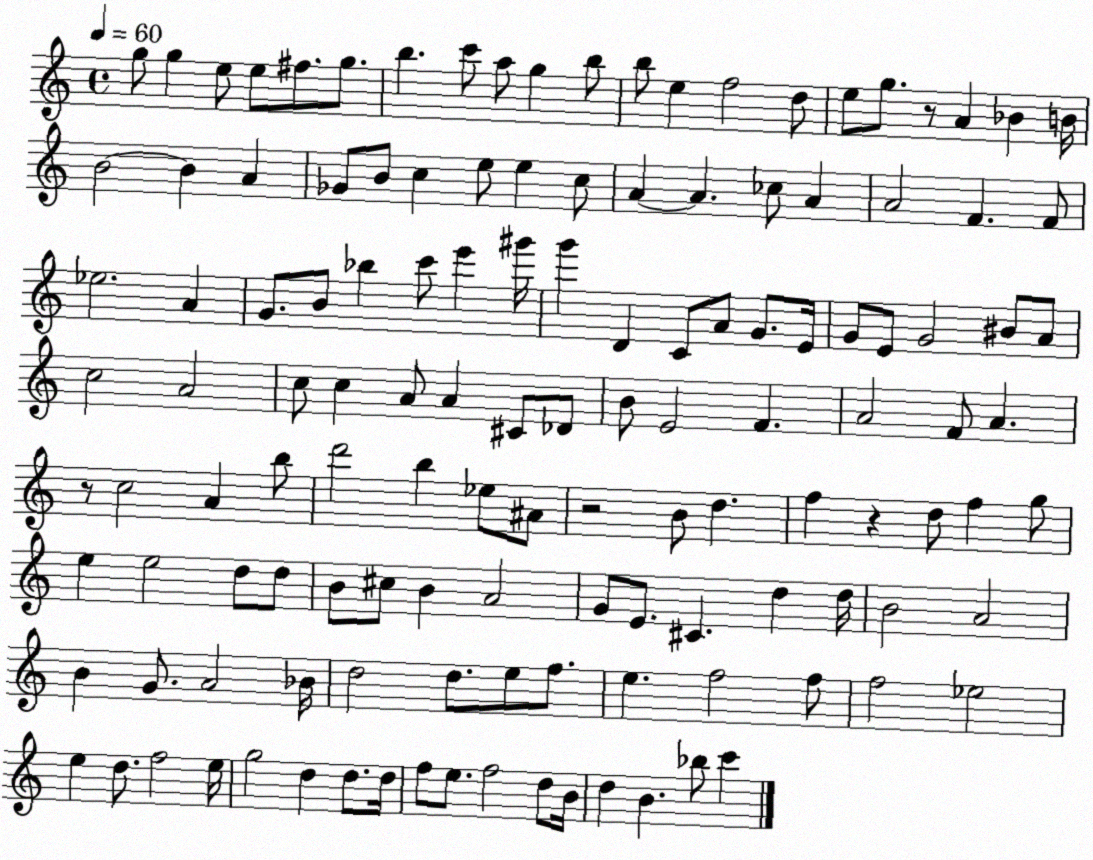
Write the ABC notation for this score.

X:1
T:
M:C
L:1/8
Q:1/4=60
K:C
g g2 e e ^f3/2 g3/2 | b3 c' a g2 b | b e2 f4 d | e g3/2 z A2 _B2 =B/2 |
B4- B2 A2 | _G B c2 e e2 c | A2- A3 _c A2 | A4 F3 F |
_e6 A2 | G3/2 B _b2 c' e'2 ^g'/2 | g'2 D2 C A G3/2 E/2 | G E G4 ^B A |
c4 A4 | c c2 A A2 ^C _D | B E4 F3 | A4 F A3 |
z c4 A2 b | d'4 b2 _e ^A | z4 B d3 | f2 z2 d f2 g |
e2 e4 d d | B ^c B2 A4 | G E3/2 ^C3 d2 d/2 | B4 A4 |
B2 G3/2 A4 _B/2 | d4 d3/2 e f3/2 | e3 f4 f | f4 _e4 |
e2 d3/2 f4 e/2 | g4 d2 d3/2 d/2 | f e3/2 f4 d B/2 | d2 B3 _b c'2 |]